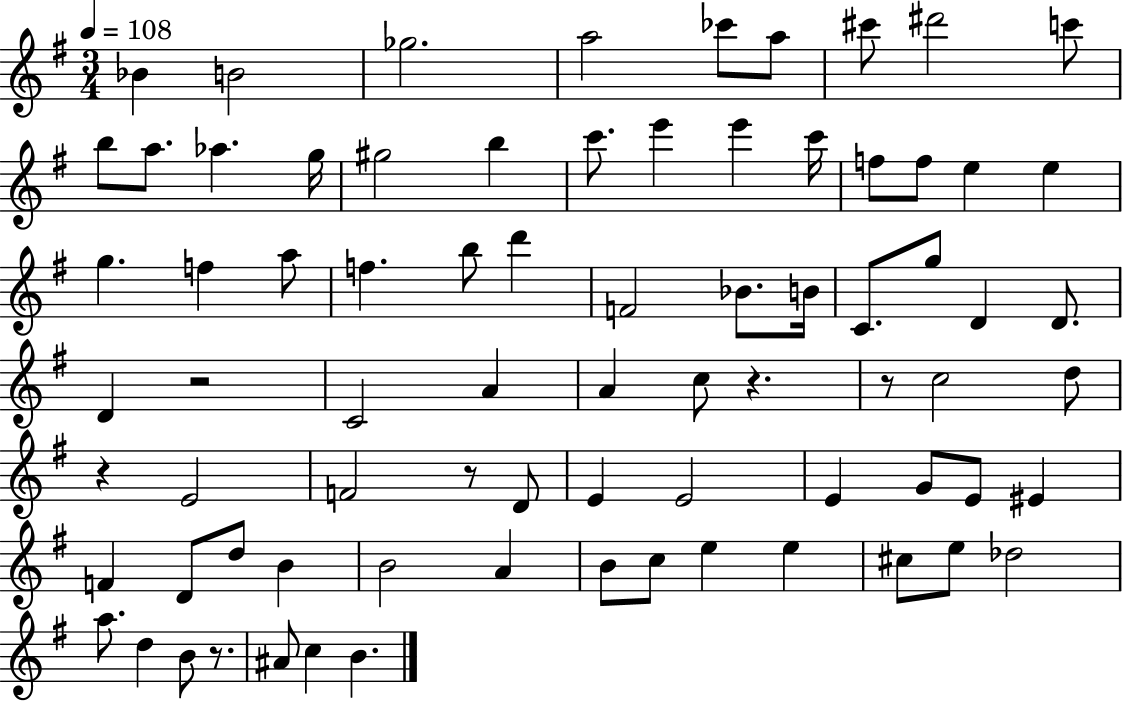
Bb4/q B4/h Gb5/h. A5/h Cb6/e A5/e C#6/e D#6/h C6/e B5/e A5/e. Ab5/q. G5/s G#5/h B5/q C6/e. E6/q E6/q C6/s F5/e F5/e E5/q E5/q G5/q. F5/q A5/e F5/q. B5/e D6/q F4/h Bb4/e. B4/s C4/e. G5/e D4/q D4/e. D4/q R/h C4/h A4/q A4/q C5/e R/q. R/e C5/h D5/e R/q E4/h F4/h R/e D4/e E4/q E4/h E4/q G4/e E4/e E#4/q F4/q D4/e D5/e B4/q B4/h A4/q B4/e C5/e E5/q E5/q C#5/e E5/e Db5/h A5/e. D5/q B4/e R/e. A#4/e C5/q B4/q.